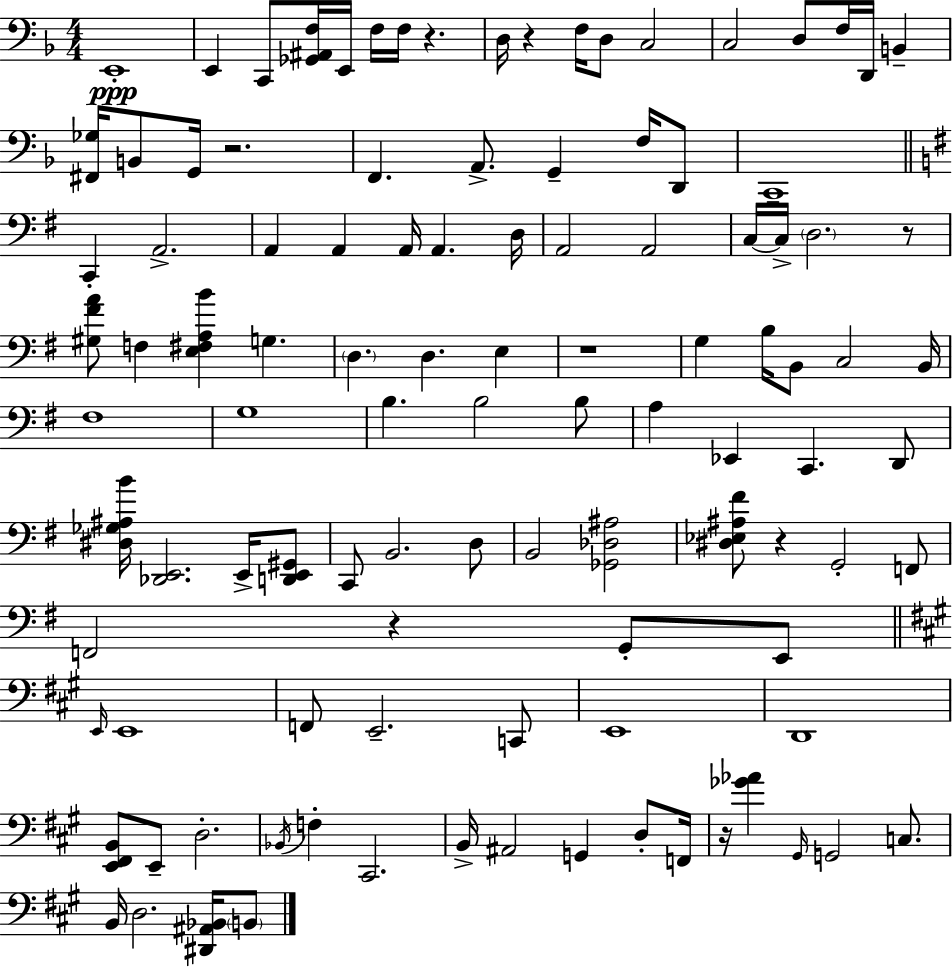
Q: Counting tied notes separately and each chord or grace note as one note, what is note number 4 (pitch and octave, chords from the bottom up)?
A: [Gb2,A#2,F3]